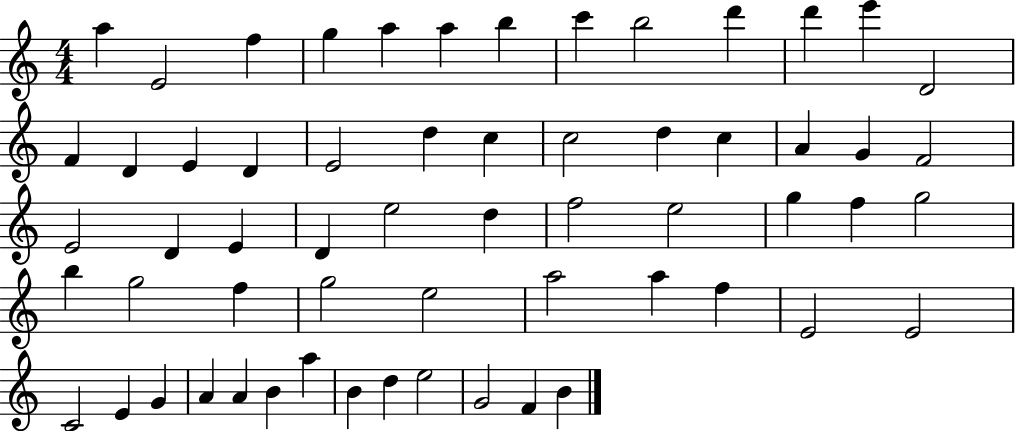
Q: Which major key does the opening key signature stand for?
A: C major